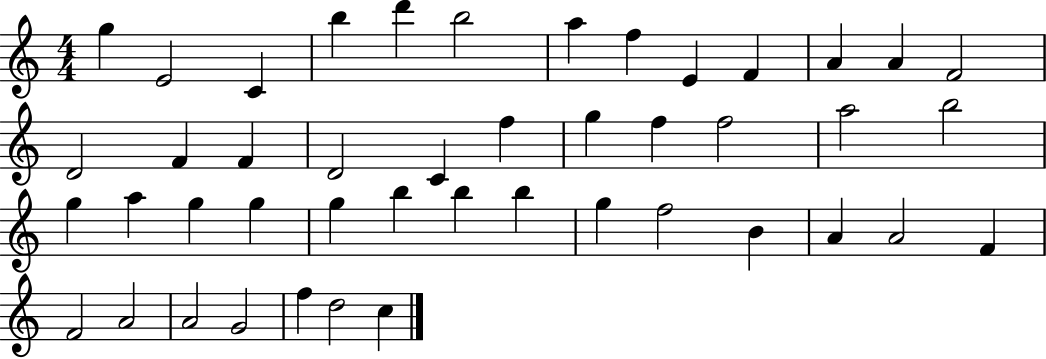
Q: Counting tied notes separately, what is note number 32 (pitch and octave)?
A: B5